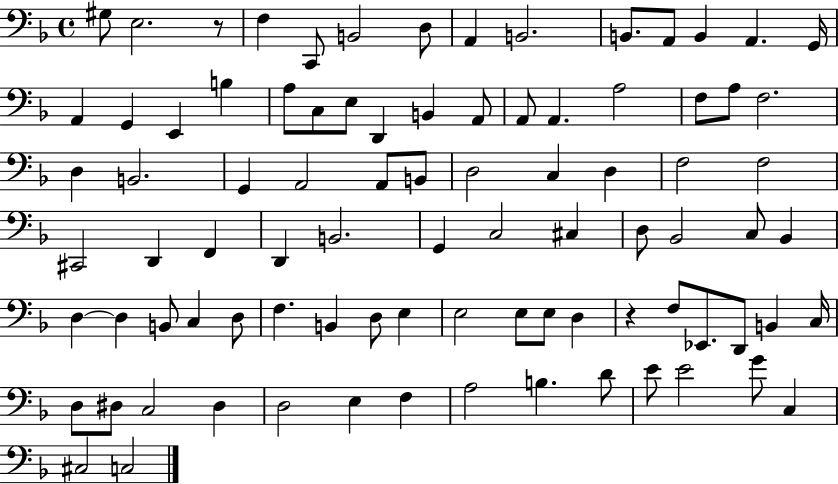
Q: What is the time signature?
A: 4/4